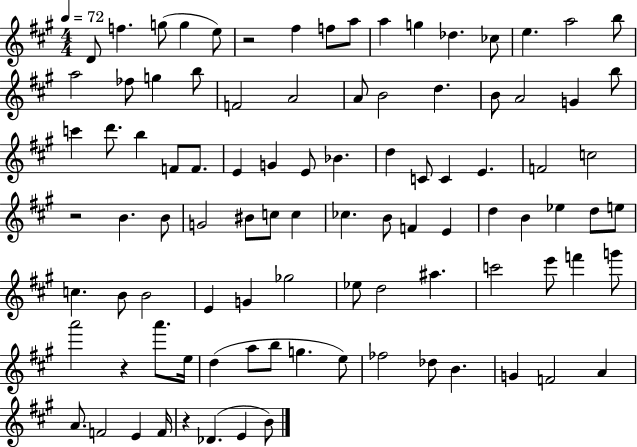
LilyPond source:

{
  \clef treble
  \numericTimeSignature
  \time 4/4
  \key a \major
  \tempo 4 = 72
  d'8 f''4. g''8( g''4 e''8) | r2 fis''4 f''8 a''8 | a''4 g''4 des''4. ces''8 | e''4. a''2 b''8 | \break a''2 fes''8 g''4 b''8 | f'2 a'2 | a'8 b'2 d''4. | b'8 a'2 g'4 b''8 | \break c'''4 d'''8. b''4 f'8 f'8. | e'4 g'4 e'8 bes'4. | d''4 c'8 c'4 e'4. | f'2 c''2 | \break r2 b'4. b'8 | g'2 bis'8 c''8 c''4 | ces''4. b'8 f'4 e'4 | d''4 b'4 ees''4 d''8 e''8 | \break c''4. b'8 b'2 | e'4 g'4 ges''2 | ees''8 d''2 ais''4. | c'''2 e'''8 f'''4 g'''8 | \break a'''2 r4 a'''8. e''16 | d''4( a''8 b''8 g''4. e''8) | fes''2 des''8 b'4. | g'4 f'2 a'4 | \break a'8. f'2 e'4 f'16 | r4 des'4.( e'4 b'8) | \bar "|."
}